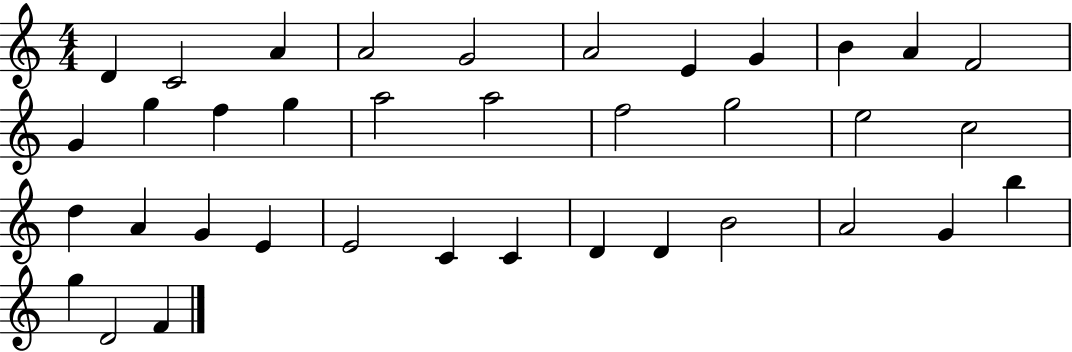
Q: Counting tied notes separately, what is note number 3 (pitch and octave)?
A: A4